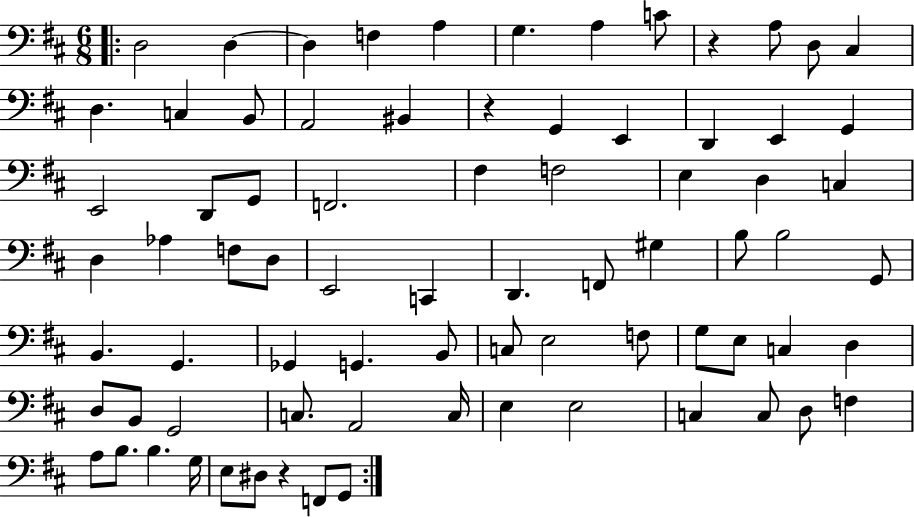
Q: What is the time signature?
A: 6/8